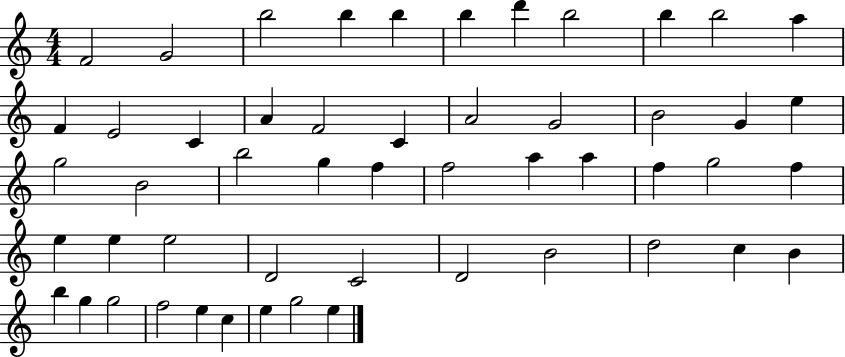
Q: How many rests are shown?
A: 0